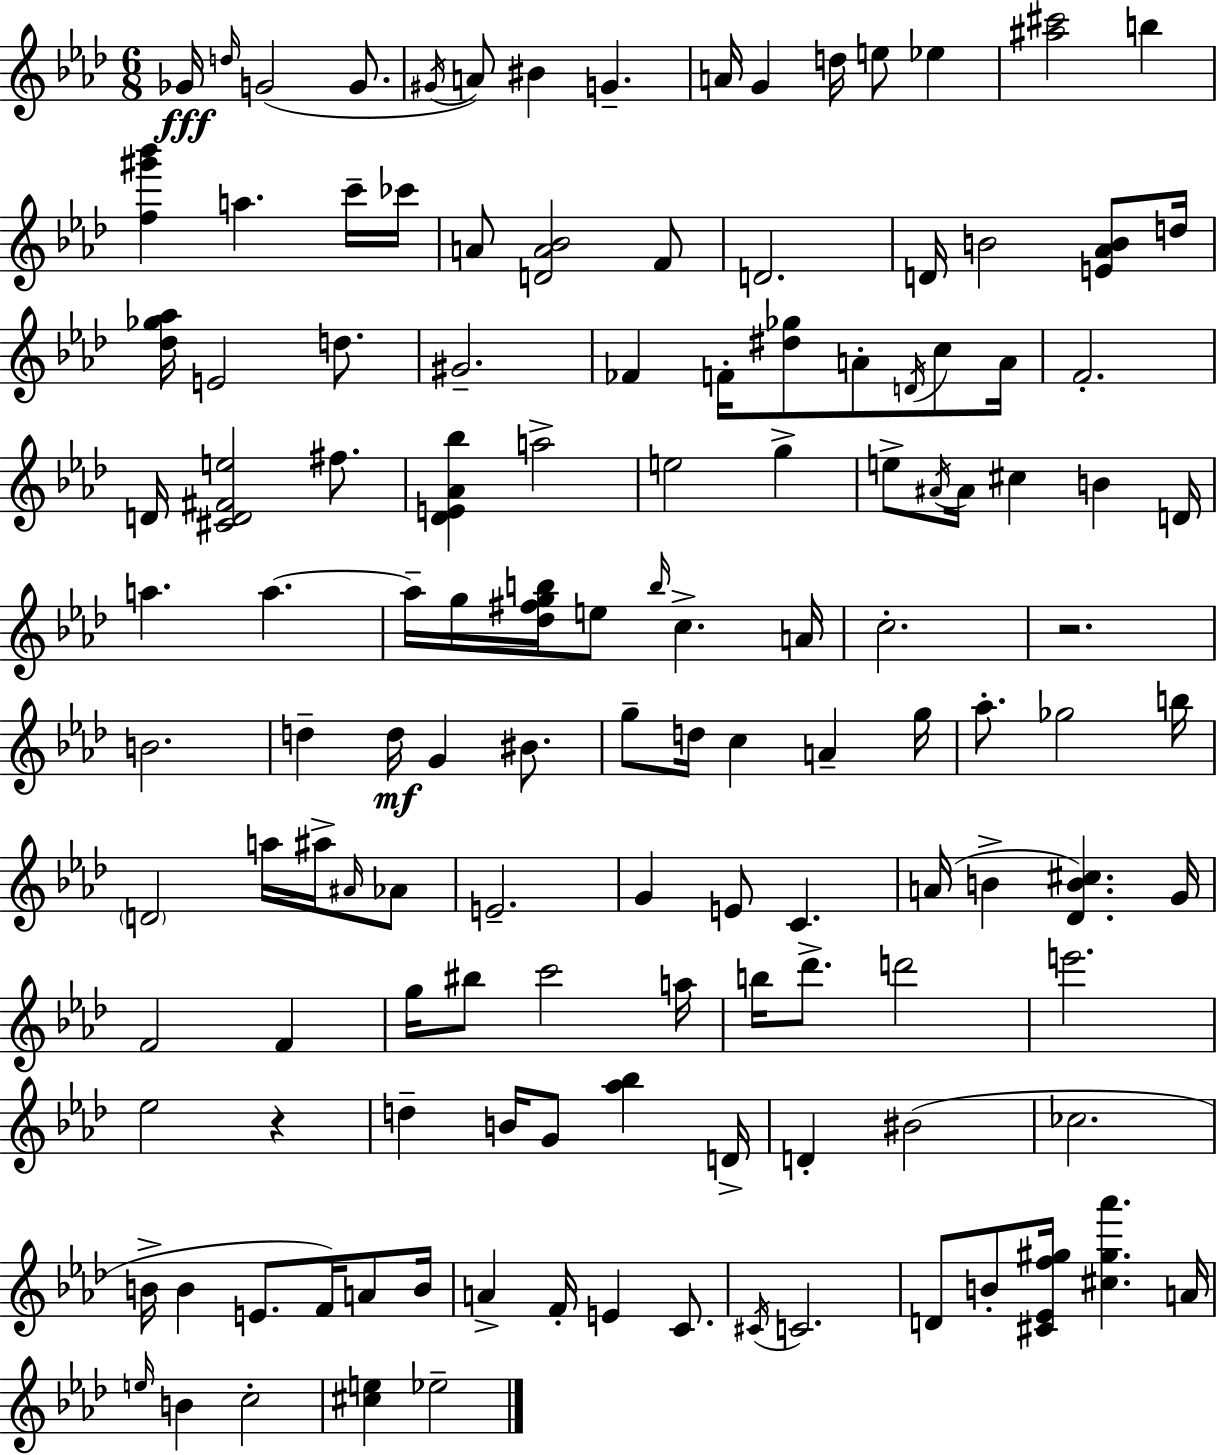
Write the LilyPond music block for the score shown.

{
  \clef treble
  \numericTimeSignature
  \time 6/8
  \key aes \major
  ges'16\fff \grace { d''16 }( g'2 g'8. | \acciaccatura { gis'16 }) a'8 bis'4 g'4.-- | a'16 g'4 d''16 e''8 ees''4 | <ais'' cis'''>2 b''4 | \break <f'' gis''' bes'''>4 a''4. c'''16-- ces'''16 | a'8 <d' a' bes'>2 f'8 | d'2. | d'16 b'2 <e' aes' b'>8 d''16 | \break <des'' ges'' aes''>16 e'2 d''8. | gis'2.-- | fes'4 f'16-. <dis'' ges''>8 a'8-. \acciaccatura { d'16 } c''8 a'16 | f'2.-. | \break d'16 <cis' d' fis' e''>2 fis''8. | <des' e' aes' bes''>4 a''2-> | e''2 g''4-> | e''8-> \acciaccatura { ais'16 } ais'16 cis''4 b'4 d'16 | \break a''4. a''4.~ | a''16-- g''16 <des'' fis'' g'' b''>16 e''8 \grace { b''16 } c''4.-> a'16 | c''2.-. | r2. | \break b'2. | d''4-- d''16\mf g'4 bis'8. | g''8-- d''16 c''4 a'4-- g''16 | aes''8.-. ges''2 b''16 | \break \parenthesize d'2 a''16 ais''16-> \grace { ais'16 } aes'8 | e'2.-- | g'4 e'8 c'4. | a'16( b'4-> <des' b' cis''>4.) g'16 | \break f'2 f'4 | g''16 bis''8 c'''2 a''16 | b''16 des'''8.-> d'''2 | e'''2. | \break ees''2 r4 | d''4-- b'16 g'8 <aes'' bes''>4 d'16-> | d'4-. bis'2( | ces''2. | \break b'16-> b'4 e'8. f'16) a'8 b'16 | a'4-> f'16-. e'4 c'8. | \acciaccatura { cis'16 } c'2. | d'8 b'8-. <cis' ees' f'' gis''>16 <cis'' gis'' aes'''>4. a'16 | \break \grace { e''16 } b'4 c''2-. | <cis'' e''>4 ees''2-- | \bar "|."
}